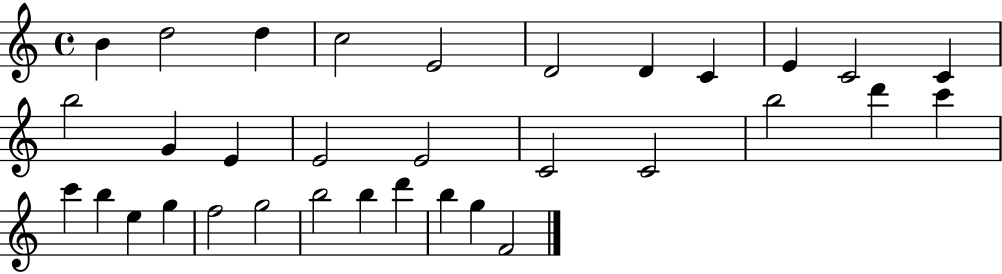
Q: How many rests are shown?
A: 0